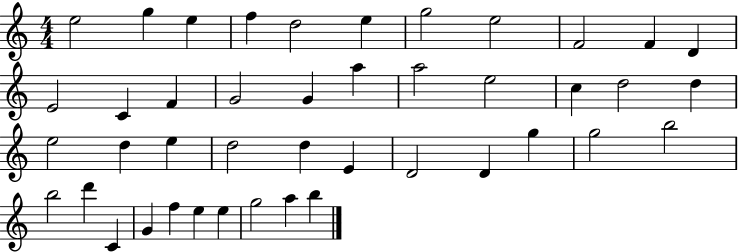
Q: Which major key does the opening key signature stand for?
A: C major